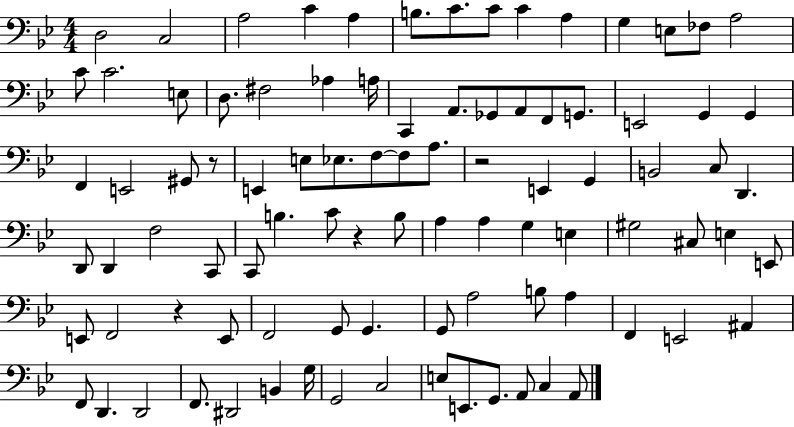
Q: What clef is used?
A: bass